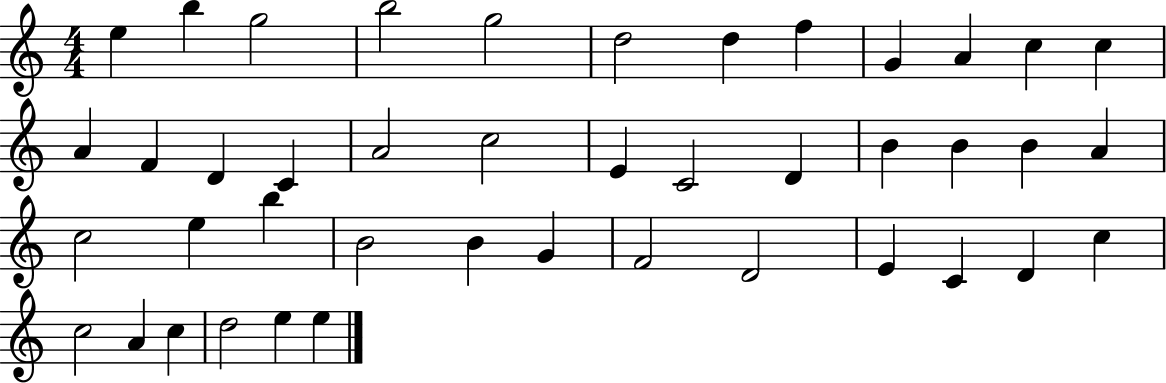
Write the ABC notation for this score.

X:1
T:
M:4/4
L:1/8
K:C
e2 b2 g4 | b4 g4 | d4 d2 f2 | G2 A2 c2 c2 |
A2 F2 D2 C2 | A4 c4 | E2 C4 D2 | B2 B2 B2 A2 |
c4 e2 b2 | B4 B2 G2 | F4 D4 | E2 C2 D2 c2 |
c4 A2 c2 | d4 e2 e2 |]